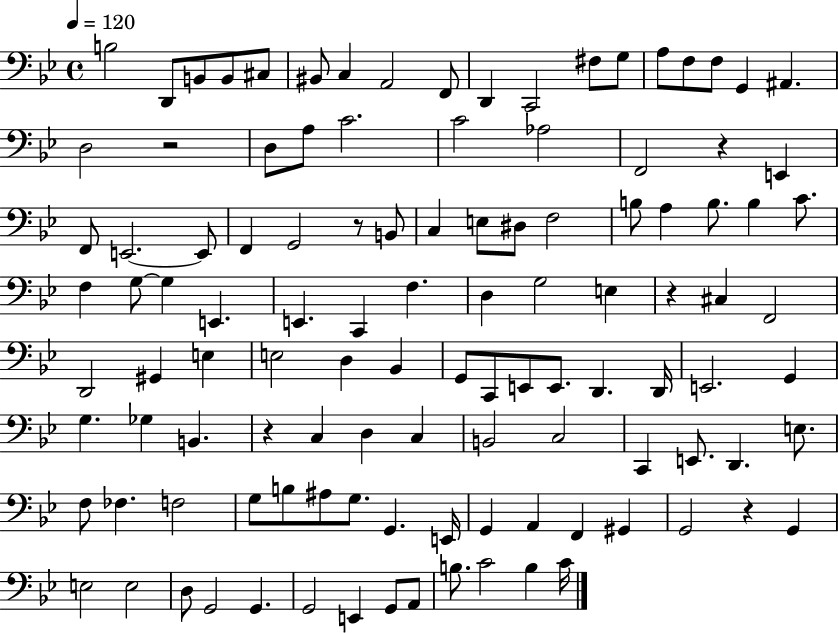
{
  \clef bass
  \time 4/4
  \defaultTimeSignature
  \key bes \major
  \tempo 4 = 120
  b2 d,8 b,8 b,8 cis8 | bis,8 c4 a,2 f,8 | d,4 c,2 fis8 g8 | a8 f8 f8 g,4 ais,4. | \break d2 r2 | d8 a8 c'2. | c'2 aes2 | f,2 r4 e,4 | \break f,8 e,2.~ e,8 | f,4 g,2 r8 b,8 | c4 e8 dis8 f2 | b8 a4 b8. b4 c'8. | \break f4 g8~ g4 e,4. | e,4. c,4 f4. | d4 g2 e4 | r4 cis4 f,2 | \break d,2 gis,4 e4 | e2 d4 bes,4 | g,8 c,8 e,8 e,8. d,4. d,16 | e,2. g,4 | \break g4. ges4 b,4. | r4 c4 d4 c4 | b,2 c2 | c,4 e,8. d,4. e8. | \break f8 fes4. f2 | g8 b8 ais8 g8. g,4. e,16 | g,4 a,4 f,4 gis,4 | g,2 r4 g,4 | \break e2 e2 | d8 g,2 g,4. | g,2 e,4 g,8 a,8 | b8. c'2 b4 c'16 | \break \bar "|."
}